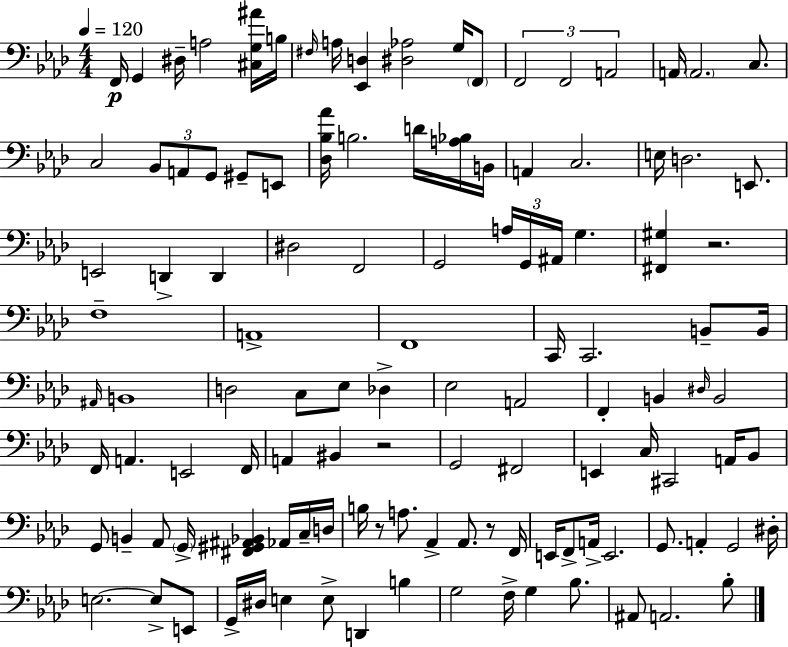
{
  \clef bass
  \numericTimeSignature
  \time 4/4
  \key f \minor
  \tempo 4 = 120
  f,16\p g,4 dis16-- a2 <cis g ais'>16 b16 | \grace { fis16 } a16 <ees, d>4 <dis aes>2 g16 \parenthesize f,8 | \tuplet 3/2 { f,2 f,2 a,2 } | a,16 \parenthesize a,2. c8. | \break c2 \tuplet 3/2 { bes,8 a,8 g,8 } gis,8-- e,8 | <des bes aes'>16 b2. d'16 <a bes>16 b,16 | a,4 c2. | e16 d2. e,8. | \break e,2 d,4-> d,4 | dis2 f,2 | g,2 \tuplet 3/2 { a16 g,16 ais,16 } g4. | <fis, gis>4 r2. | \break f1-- | a,1-> | f,1 | c,16 c,2. b,8-- b,16 | \break \grace { ais,16 } b,1 | d2 c8 ees8 des4-> | ees2 a,2 | f,4-. b,4 \grace { dis16 } b,2 | \break f,16 a,4. e,2 f,16 | a,4 bis,4 r2 | g,2 fis,2 | e,4 c16 cis,2 a,16 bes,8 | \break g,8 b,4-- aes,8 \parenthesize g,16-> <fis, gis, ais, bes,>4 aes,16 c16-- d16 | b16 r8 a8. aes,4-> aes,8. r8 f,16 | e,16 f,8-> a,16-> e,2. | g,8. a,4-. g,2 dis16-. | \break e2.~ e8-> e,8 | g,16-> dis16 e4 e8-> d,4 b4 | g2 f16-> g4 bes8. | ais,8 a,2. bes8-. | \break \bar "|."
}